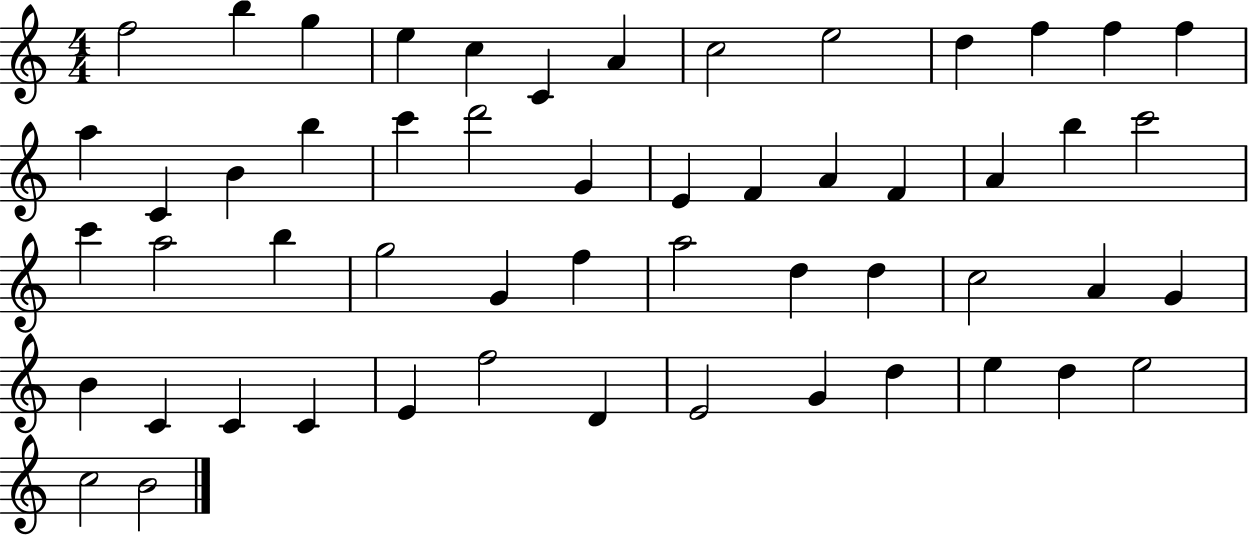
F5/h B5/q G5/q E5/q C5/q C4/q A4/q C5/h E5/h D5/q F5/q F5/q F5/q A5/q C4/q B4/q B5/q C6/q D6/h G4/q E4/q F4/q A4/q F4/q A4/q B5/q C6/h C6/q A5/h B5/q G5/h G4/q F5/q A5/h D5/q D5/q C5/h A4/q G4/q B4/q C4/q C4/q C4/q E4/q F5/h D4/q E4/h G4/q D5/q E5/q D5/q E5/h C5/h B4/h